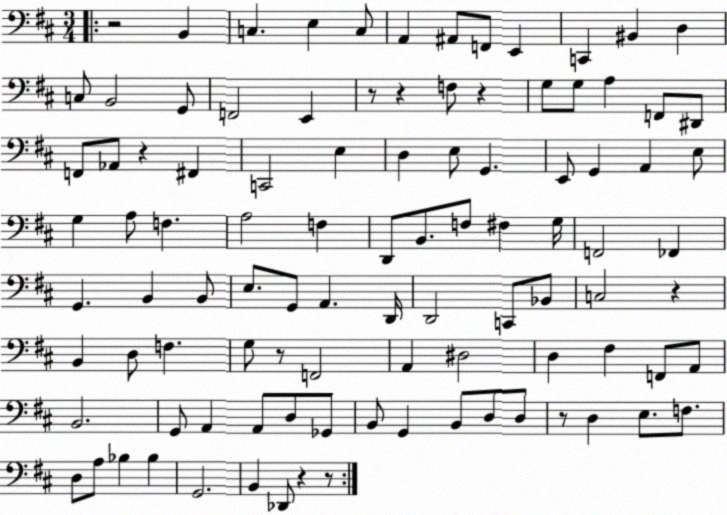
X:1
T:
M:3/4
L:1/8
K:D clef=bass
|: z4 B,,2 | =C,3 E,2 =C, | A,,2 ^A,, =F,, E,,2 | =C,,2 ^B,,2 D,2 |
=C, B,,4 G,, | =F,,4 E,,2 | z z2 =F, z2 | G, G, A,2 =F,, ^D,, |
=F,, _A,, z2 ^F,,2 | =C,,4 E,2 | D,2 E, G,,3 | E,, G,,2 A,,2 E, |
G,2 A, =F,3 | A,4 =F,2 | D,, B,,3/2 =F, ^F,2 G,/2 | =F,,4 _F,,2 |
G,,3 B,,2 B,, | E,3/2 G,, A,,3 D,,/2 | D,,4 =C,, _B,, | =C,4 z2 |
B,,2 D, =F,3 | G, z =F,,4 | A,,2 ^D,4 | D,2 F,2 =F,, A,, |
B,,6 | G,, A,,2 A,, D, _G,, | B,, G,,2 B,, D, D, | z D,2 E,3/2 =F,3/2 |
D, A, _B,2 _B,2 | G,,6 | B,,2 _D,, z2 z :|